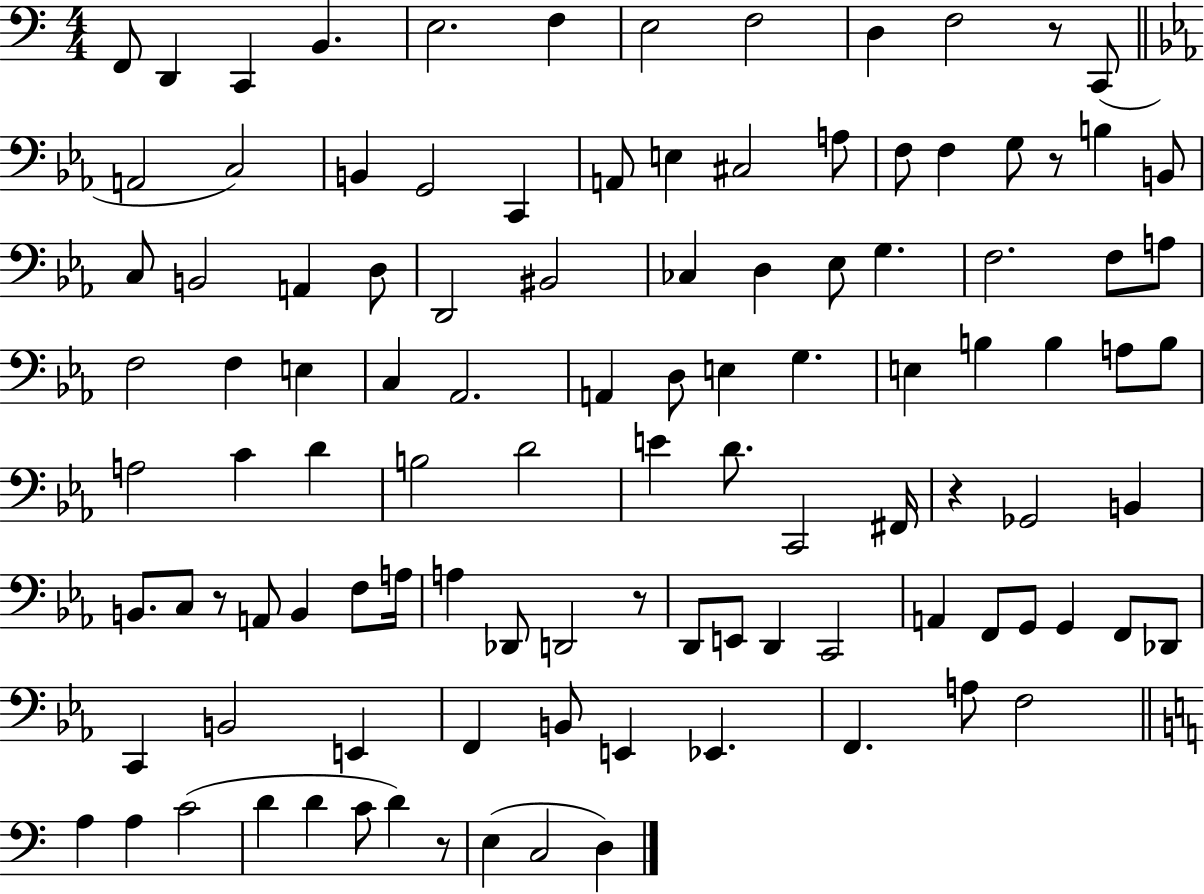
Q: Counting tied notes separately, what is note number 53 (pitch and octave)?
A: A3